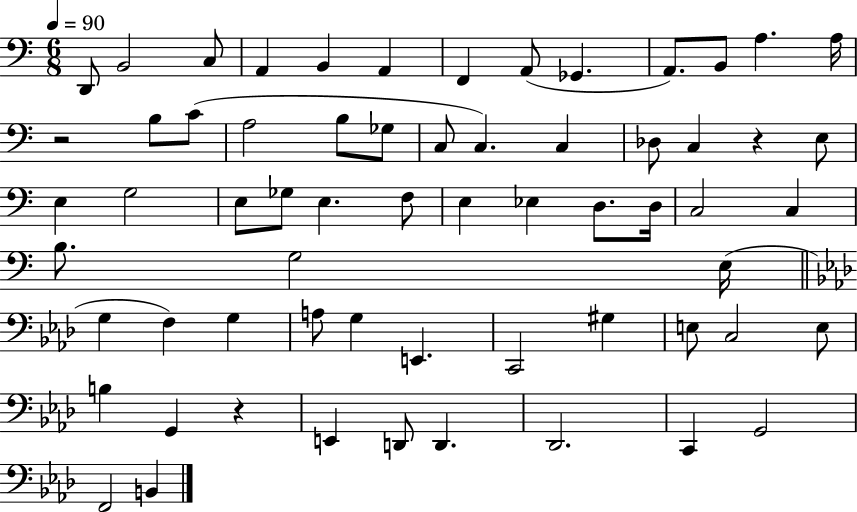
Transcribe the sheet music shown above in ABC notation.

X:1
T:
M:6/8
L:1/8
Q:1/4=90
K:C clef=bass
D,, B,,4 C, | A,,2 B,,2 A,,2 | F,,2 (A,, _G,,3 | A,,3/2) B,, A,3 A,/2 |
z4 B, (C | A,4 B, _G, | C, C,3) C,2 | _D, C,2 z2 E, |
E,2 G,4 | E, _G, E,3 F, | E,2 _E,2 D,3/2 D,/2 | C,4 C,2 |
B,3/2 G,4 (E,/2 ||
K:Fm clef=bass
G,2 F,2) G,2 | =A, G,2 =E,,3 | C,,4 ^G,2 | =E, C,4 =E, |
=B,2 G,,2 z2 | =E,,2 =D,, =D,,3 | D,,6 | C,,2 G,,4 |
F,,4 =B,,2 |]